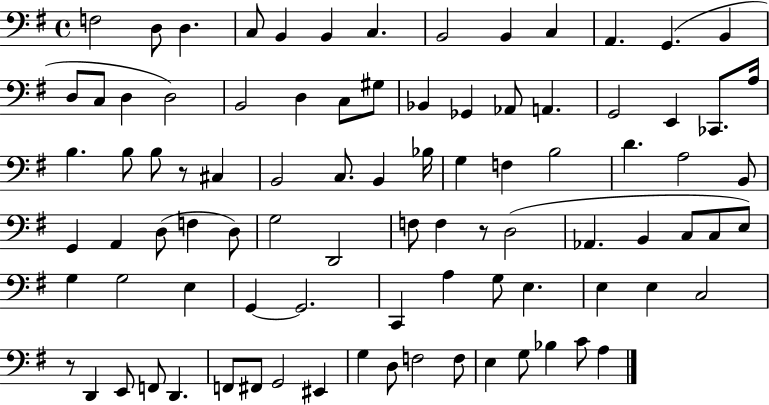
X:1
T:
M:C
L:1/8
K:G clef=bass
=F,4 D, D,3 | C, B,,2 B,,2 C,3 | B,,4 B,,2 C,2 | A,,3 (G,,3 B,,2 |
D, C, D,2 D,4) | B,,4 D,2 C, ^G, | _B,,2 _G,,2 _A,, =A,,3 | G,,4 E,,2 _C,,3/2 A,/2 |
B,3 B, B, z ^C,2 | B,,4 C,3/2 B,,2 _B,/2 | G,2 =F,2 B,4 | D3 A,4 B,, |
G,,2 A,,2 (D, =F,2 D,) | G,4 D,,4 | =F, =F,2 z (D,4 | _A,,3 B,,2 C, C, E,) |
G,2 G,4 E,2 | G,,2- G,,6 | C,,2 A,2 G, E,3 | E,2 E,2 C,4 |
z D,,2 E,, =F,, D,,3 | =F,, ^F,, G,,4 ^E,,2 | G,2 D, =F,4 =F, | E,2 G, _B,2 C A,2 |]